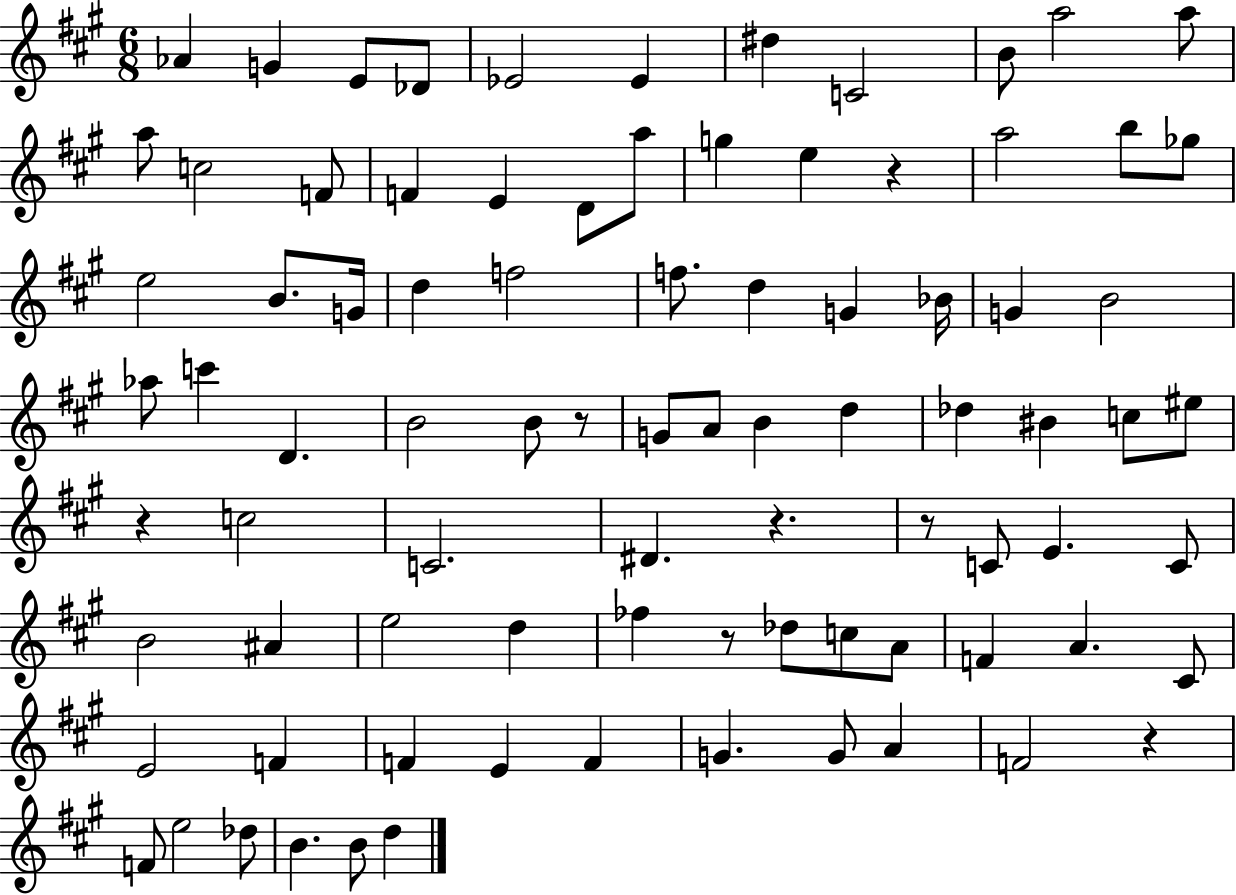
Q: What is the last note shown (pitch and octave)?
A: D5